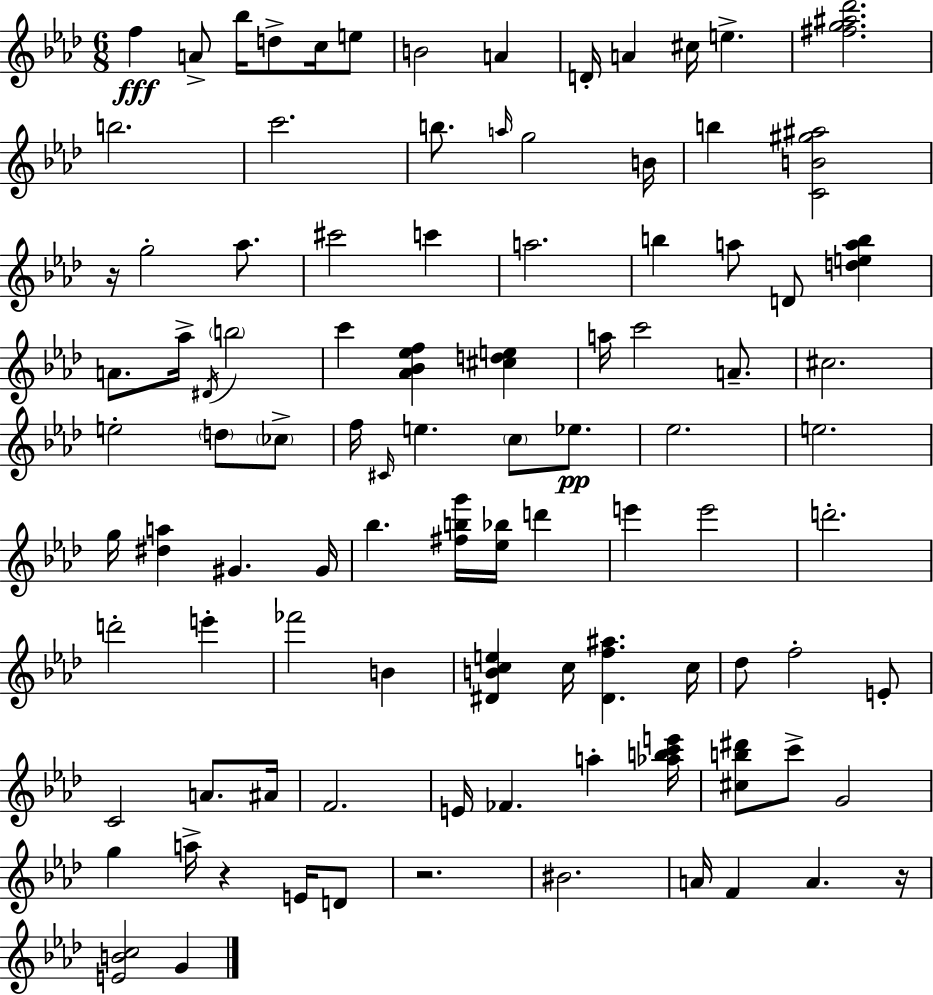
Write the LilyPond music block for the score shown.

{
  \clef treble
  \numericTimeSignature
  \time 6/8
  \key f \minor
  f''4\fff a'8-> bes''16 d''8-> c''16 e''8 | b'2 a'4 | d'16-. a'4 cis''16 e''4.-> | <fis'' g'' ais'' des'''>2. | \break b''2. | c'''2. | b''8. \grace { a''16 } g''2 b'16 | b''4 <c' b' gis'' ais''>2 | \break r16 g''2-. aes''8. | cis'''2 c'''4 | a''2. | b''4 a''8 d'8 <d'' e'' a'' b''>4 | \break a'8. aes''16-> \acciaccatura { dis'16 } \parenthesize b''2 | c'''4 <aes' bes' ees'' f''>4 <cis'' d'' e''>4 | a''16 c'''2 a'8.-- | cis''2. | \break e''2-. \parenthesize d''8 \parenthesize ces''8-> | f''16 \grace { cis'16 } e''4. \parenthesize c''8 ees''8.\pp | ees''2. | e''2. | \break g''16 <dis'' a''>4 gis'4. gis'16 | bes''4. <fis'' b'' g'''>16 <ees'' bes''>16 d'''4 | e'''4 e'''2 | d'''2.-. | \break d'''2-. e'''4-. | fes'''2 b'4 | <dis' b' c'' e''>4 c''16 <dis' f'' ais''>4. c''16 | des''8 f''2-. e'8-. | \break c'2 a'8. ais'16 | f'2. | e'16 fes'4. a''4-. <aes'' b'' c''' e'''>16 | <cis'' b'' dis'''>8 c'''8-> g'2 | \break g''4 a''16-> r4 e'16 d'8 | r2. | bis'2. | a'16 f'4 a'4. r16 | \break <e' b' c''>2 g'4 | \bar "|."
}